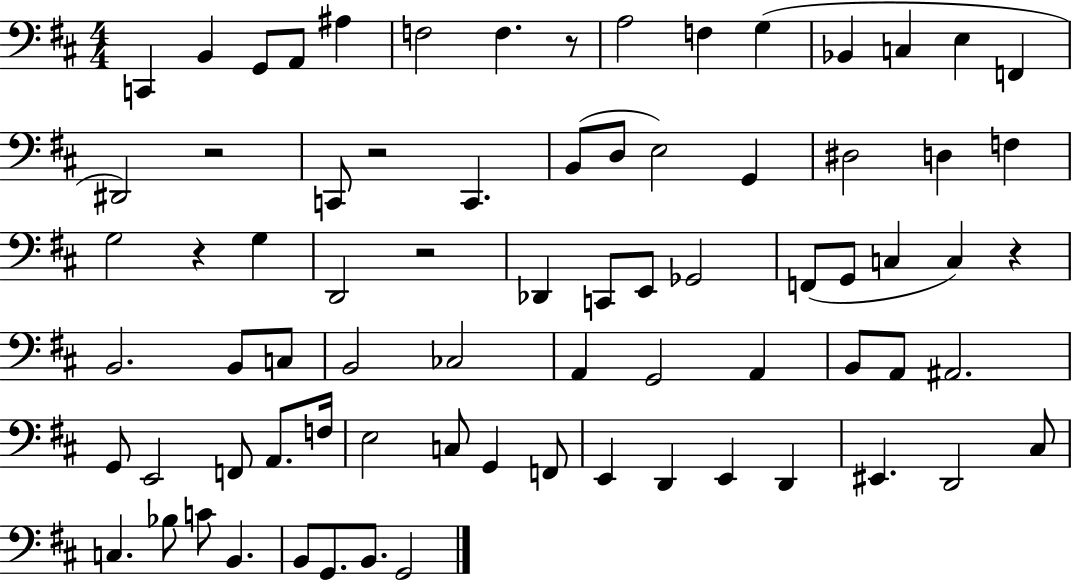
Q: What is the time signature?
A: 4/4